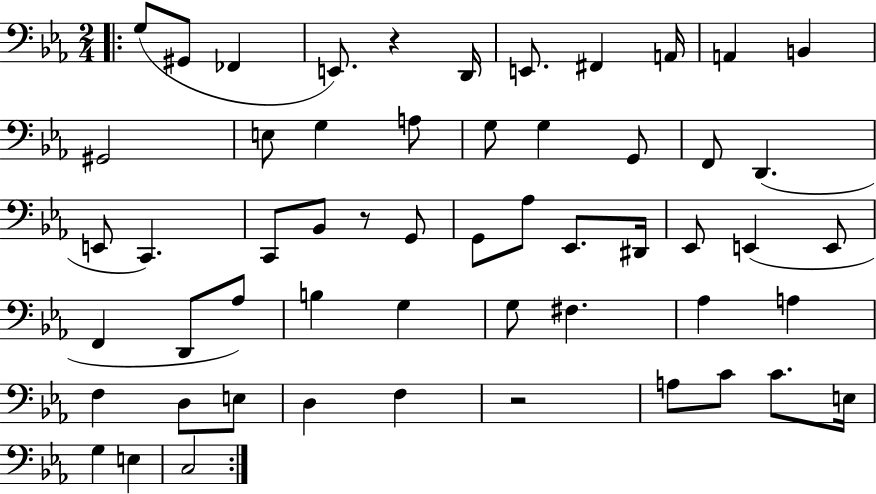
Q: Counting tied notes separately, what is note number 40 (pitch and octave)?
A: A3